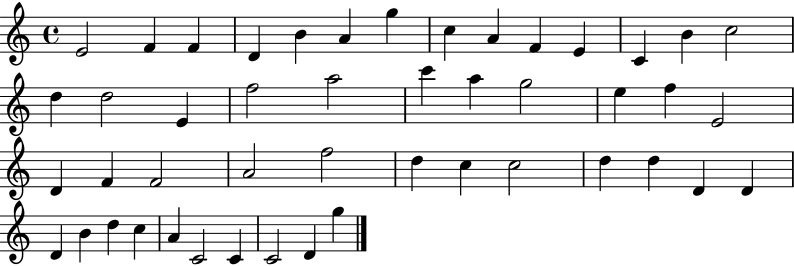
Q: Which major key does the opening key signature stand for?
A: C major